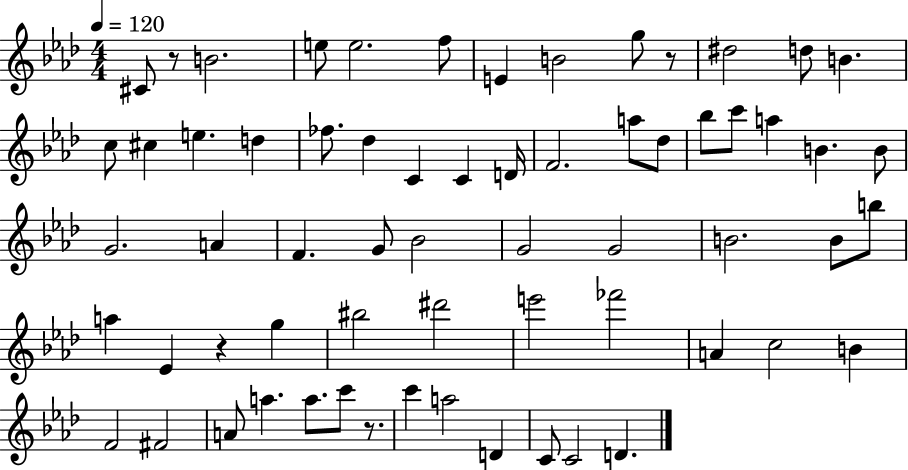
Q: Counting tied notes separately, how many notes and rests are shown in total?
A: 64